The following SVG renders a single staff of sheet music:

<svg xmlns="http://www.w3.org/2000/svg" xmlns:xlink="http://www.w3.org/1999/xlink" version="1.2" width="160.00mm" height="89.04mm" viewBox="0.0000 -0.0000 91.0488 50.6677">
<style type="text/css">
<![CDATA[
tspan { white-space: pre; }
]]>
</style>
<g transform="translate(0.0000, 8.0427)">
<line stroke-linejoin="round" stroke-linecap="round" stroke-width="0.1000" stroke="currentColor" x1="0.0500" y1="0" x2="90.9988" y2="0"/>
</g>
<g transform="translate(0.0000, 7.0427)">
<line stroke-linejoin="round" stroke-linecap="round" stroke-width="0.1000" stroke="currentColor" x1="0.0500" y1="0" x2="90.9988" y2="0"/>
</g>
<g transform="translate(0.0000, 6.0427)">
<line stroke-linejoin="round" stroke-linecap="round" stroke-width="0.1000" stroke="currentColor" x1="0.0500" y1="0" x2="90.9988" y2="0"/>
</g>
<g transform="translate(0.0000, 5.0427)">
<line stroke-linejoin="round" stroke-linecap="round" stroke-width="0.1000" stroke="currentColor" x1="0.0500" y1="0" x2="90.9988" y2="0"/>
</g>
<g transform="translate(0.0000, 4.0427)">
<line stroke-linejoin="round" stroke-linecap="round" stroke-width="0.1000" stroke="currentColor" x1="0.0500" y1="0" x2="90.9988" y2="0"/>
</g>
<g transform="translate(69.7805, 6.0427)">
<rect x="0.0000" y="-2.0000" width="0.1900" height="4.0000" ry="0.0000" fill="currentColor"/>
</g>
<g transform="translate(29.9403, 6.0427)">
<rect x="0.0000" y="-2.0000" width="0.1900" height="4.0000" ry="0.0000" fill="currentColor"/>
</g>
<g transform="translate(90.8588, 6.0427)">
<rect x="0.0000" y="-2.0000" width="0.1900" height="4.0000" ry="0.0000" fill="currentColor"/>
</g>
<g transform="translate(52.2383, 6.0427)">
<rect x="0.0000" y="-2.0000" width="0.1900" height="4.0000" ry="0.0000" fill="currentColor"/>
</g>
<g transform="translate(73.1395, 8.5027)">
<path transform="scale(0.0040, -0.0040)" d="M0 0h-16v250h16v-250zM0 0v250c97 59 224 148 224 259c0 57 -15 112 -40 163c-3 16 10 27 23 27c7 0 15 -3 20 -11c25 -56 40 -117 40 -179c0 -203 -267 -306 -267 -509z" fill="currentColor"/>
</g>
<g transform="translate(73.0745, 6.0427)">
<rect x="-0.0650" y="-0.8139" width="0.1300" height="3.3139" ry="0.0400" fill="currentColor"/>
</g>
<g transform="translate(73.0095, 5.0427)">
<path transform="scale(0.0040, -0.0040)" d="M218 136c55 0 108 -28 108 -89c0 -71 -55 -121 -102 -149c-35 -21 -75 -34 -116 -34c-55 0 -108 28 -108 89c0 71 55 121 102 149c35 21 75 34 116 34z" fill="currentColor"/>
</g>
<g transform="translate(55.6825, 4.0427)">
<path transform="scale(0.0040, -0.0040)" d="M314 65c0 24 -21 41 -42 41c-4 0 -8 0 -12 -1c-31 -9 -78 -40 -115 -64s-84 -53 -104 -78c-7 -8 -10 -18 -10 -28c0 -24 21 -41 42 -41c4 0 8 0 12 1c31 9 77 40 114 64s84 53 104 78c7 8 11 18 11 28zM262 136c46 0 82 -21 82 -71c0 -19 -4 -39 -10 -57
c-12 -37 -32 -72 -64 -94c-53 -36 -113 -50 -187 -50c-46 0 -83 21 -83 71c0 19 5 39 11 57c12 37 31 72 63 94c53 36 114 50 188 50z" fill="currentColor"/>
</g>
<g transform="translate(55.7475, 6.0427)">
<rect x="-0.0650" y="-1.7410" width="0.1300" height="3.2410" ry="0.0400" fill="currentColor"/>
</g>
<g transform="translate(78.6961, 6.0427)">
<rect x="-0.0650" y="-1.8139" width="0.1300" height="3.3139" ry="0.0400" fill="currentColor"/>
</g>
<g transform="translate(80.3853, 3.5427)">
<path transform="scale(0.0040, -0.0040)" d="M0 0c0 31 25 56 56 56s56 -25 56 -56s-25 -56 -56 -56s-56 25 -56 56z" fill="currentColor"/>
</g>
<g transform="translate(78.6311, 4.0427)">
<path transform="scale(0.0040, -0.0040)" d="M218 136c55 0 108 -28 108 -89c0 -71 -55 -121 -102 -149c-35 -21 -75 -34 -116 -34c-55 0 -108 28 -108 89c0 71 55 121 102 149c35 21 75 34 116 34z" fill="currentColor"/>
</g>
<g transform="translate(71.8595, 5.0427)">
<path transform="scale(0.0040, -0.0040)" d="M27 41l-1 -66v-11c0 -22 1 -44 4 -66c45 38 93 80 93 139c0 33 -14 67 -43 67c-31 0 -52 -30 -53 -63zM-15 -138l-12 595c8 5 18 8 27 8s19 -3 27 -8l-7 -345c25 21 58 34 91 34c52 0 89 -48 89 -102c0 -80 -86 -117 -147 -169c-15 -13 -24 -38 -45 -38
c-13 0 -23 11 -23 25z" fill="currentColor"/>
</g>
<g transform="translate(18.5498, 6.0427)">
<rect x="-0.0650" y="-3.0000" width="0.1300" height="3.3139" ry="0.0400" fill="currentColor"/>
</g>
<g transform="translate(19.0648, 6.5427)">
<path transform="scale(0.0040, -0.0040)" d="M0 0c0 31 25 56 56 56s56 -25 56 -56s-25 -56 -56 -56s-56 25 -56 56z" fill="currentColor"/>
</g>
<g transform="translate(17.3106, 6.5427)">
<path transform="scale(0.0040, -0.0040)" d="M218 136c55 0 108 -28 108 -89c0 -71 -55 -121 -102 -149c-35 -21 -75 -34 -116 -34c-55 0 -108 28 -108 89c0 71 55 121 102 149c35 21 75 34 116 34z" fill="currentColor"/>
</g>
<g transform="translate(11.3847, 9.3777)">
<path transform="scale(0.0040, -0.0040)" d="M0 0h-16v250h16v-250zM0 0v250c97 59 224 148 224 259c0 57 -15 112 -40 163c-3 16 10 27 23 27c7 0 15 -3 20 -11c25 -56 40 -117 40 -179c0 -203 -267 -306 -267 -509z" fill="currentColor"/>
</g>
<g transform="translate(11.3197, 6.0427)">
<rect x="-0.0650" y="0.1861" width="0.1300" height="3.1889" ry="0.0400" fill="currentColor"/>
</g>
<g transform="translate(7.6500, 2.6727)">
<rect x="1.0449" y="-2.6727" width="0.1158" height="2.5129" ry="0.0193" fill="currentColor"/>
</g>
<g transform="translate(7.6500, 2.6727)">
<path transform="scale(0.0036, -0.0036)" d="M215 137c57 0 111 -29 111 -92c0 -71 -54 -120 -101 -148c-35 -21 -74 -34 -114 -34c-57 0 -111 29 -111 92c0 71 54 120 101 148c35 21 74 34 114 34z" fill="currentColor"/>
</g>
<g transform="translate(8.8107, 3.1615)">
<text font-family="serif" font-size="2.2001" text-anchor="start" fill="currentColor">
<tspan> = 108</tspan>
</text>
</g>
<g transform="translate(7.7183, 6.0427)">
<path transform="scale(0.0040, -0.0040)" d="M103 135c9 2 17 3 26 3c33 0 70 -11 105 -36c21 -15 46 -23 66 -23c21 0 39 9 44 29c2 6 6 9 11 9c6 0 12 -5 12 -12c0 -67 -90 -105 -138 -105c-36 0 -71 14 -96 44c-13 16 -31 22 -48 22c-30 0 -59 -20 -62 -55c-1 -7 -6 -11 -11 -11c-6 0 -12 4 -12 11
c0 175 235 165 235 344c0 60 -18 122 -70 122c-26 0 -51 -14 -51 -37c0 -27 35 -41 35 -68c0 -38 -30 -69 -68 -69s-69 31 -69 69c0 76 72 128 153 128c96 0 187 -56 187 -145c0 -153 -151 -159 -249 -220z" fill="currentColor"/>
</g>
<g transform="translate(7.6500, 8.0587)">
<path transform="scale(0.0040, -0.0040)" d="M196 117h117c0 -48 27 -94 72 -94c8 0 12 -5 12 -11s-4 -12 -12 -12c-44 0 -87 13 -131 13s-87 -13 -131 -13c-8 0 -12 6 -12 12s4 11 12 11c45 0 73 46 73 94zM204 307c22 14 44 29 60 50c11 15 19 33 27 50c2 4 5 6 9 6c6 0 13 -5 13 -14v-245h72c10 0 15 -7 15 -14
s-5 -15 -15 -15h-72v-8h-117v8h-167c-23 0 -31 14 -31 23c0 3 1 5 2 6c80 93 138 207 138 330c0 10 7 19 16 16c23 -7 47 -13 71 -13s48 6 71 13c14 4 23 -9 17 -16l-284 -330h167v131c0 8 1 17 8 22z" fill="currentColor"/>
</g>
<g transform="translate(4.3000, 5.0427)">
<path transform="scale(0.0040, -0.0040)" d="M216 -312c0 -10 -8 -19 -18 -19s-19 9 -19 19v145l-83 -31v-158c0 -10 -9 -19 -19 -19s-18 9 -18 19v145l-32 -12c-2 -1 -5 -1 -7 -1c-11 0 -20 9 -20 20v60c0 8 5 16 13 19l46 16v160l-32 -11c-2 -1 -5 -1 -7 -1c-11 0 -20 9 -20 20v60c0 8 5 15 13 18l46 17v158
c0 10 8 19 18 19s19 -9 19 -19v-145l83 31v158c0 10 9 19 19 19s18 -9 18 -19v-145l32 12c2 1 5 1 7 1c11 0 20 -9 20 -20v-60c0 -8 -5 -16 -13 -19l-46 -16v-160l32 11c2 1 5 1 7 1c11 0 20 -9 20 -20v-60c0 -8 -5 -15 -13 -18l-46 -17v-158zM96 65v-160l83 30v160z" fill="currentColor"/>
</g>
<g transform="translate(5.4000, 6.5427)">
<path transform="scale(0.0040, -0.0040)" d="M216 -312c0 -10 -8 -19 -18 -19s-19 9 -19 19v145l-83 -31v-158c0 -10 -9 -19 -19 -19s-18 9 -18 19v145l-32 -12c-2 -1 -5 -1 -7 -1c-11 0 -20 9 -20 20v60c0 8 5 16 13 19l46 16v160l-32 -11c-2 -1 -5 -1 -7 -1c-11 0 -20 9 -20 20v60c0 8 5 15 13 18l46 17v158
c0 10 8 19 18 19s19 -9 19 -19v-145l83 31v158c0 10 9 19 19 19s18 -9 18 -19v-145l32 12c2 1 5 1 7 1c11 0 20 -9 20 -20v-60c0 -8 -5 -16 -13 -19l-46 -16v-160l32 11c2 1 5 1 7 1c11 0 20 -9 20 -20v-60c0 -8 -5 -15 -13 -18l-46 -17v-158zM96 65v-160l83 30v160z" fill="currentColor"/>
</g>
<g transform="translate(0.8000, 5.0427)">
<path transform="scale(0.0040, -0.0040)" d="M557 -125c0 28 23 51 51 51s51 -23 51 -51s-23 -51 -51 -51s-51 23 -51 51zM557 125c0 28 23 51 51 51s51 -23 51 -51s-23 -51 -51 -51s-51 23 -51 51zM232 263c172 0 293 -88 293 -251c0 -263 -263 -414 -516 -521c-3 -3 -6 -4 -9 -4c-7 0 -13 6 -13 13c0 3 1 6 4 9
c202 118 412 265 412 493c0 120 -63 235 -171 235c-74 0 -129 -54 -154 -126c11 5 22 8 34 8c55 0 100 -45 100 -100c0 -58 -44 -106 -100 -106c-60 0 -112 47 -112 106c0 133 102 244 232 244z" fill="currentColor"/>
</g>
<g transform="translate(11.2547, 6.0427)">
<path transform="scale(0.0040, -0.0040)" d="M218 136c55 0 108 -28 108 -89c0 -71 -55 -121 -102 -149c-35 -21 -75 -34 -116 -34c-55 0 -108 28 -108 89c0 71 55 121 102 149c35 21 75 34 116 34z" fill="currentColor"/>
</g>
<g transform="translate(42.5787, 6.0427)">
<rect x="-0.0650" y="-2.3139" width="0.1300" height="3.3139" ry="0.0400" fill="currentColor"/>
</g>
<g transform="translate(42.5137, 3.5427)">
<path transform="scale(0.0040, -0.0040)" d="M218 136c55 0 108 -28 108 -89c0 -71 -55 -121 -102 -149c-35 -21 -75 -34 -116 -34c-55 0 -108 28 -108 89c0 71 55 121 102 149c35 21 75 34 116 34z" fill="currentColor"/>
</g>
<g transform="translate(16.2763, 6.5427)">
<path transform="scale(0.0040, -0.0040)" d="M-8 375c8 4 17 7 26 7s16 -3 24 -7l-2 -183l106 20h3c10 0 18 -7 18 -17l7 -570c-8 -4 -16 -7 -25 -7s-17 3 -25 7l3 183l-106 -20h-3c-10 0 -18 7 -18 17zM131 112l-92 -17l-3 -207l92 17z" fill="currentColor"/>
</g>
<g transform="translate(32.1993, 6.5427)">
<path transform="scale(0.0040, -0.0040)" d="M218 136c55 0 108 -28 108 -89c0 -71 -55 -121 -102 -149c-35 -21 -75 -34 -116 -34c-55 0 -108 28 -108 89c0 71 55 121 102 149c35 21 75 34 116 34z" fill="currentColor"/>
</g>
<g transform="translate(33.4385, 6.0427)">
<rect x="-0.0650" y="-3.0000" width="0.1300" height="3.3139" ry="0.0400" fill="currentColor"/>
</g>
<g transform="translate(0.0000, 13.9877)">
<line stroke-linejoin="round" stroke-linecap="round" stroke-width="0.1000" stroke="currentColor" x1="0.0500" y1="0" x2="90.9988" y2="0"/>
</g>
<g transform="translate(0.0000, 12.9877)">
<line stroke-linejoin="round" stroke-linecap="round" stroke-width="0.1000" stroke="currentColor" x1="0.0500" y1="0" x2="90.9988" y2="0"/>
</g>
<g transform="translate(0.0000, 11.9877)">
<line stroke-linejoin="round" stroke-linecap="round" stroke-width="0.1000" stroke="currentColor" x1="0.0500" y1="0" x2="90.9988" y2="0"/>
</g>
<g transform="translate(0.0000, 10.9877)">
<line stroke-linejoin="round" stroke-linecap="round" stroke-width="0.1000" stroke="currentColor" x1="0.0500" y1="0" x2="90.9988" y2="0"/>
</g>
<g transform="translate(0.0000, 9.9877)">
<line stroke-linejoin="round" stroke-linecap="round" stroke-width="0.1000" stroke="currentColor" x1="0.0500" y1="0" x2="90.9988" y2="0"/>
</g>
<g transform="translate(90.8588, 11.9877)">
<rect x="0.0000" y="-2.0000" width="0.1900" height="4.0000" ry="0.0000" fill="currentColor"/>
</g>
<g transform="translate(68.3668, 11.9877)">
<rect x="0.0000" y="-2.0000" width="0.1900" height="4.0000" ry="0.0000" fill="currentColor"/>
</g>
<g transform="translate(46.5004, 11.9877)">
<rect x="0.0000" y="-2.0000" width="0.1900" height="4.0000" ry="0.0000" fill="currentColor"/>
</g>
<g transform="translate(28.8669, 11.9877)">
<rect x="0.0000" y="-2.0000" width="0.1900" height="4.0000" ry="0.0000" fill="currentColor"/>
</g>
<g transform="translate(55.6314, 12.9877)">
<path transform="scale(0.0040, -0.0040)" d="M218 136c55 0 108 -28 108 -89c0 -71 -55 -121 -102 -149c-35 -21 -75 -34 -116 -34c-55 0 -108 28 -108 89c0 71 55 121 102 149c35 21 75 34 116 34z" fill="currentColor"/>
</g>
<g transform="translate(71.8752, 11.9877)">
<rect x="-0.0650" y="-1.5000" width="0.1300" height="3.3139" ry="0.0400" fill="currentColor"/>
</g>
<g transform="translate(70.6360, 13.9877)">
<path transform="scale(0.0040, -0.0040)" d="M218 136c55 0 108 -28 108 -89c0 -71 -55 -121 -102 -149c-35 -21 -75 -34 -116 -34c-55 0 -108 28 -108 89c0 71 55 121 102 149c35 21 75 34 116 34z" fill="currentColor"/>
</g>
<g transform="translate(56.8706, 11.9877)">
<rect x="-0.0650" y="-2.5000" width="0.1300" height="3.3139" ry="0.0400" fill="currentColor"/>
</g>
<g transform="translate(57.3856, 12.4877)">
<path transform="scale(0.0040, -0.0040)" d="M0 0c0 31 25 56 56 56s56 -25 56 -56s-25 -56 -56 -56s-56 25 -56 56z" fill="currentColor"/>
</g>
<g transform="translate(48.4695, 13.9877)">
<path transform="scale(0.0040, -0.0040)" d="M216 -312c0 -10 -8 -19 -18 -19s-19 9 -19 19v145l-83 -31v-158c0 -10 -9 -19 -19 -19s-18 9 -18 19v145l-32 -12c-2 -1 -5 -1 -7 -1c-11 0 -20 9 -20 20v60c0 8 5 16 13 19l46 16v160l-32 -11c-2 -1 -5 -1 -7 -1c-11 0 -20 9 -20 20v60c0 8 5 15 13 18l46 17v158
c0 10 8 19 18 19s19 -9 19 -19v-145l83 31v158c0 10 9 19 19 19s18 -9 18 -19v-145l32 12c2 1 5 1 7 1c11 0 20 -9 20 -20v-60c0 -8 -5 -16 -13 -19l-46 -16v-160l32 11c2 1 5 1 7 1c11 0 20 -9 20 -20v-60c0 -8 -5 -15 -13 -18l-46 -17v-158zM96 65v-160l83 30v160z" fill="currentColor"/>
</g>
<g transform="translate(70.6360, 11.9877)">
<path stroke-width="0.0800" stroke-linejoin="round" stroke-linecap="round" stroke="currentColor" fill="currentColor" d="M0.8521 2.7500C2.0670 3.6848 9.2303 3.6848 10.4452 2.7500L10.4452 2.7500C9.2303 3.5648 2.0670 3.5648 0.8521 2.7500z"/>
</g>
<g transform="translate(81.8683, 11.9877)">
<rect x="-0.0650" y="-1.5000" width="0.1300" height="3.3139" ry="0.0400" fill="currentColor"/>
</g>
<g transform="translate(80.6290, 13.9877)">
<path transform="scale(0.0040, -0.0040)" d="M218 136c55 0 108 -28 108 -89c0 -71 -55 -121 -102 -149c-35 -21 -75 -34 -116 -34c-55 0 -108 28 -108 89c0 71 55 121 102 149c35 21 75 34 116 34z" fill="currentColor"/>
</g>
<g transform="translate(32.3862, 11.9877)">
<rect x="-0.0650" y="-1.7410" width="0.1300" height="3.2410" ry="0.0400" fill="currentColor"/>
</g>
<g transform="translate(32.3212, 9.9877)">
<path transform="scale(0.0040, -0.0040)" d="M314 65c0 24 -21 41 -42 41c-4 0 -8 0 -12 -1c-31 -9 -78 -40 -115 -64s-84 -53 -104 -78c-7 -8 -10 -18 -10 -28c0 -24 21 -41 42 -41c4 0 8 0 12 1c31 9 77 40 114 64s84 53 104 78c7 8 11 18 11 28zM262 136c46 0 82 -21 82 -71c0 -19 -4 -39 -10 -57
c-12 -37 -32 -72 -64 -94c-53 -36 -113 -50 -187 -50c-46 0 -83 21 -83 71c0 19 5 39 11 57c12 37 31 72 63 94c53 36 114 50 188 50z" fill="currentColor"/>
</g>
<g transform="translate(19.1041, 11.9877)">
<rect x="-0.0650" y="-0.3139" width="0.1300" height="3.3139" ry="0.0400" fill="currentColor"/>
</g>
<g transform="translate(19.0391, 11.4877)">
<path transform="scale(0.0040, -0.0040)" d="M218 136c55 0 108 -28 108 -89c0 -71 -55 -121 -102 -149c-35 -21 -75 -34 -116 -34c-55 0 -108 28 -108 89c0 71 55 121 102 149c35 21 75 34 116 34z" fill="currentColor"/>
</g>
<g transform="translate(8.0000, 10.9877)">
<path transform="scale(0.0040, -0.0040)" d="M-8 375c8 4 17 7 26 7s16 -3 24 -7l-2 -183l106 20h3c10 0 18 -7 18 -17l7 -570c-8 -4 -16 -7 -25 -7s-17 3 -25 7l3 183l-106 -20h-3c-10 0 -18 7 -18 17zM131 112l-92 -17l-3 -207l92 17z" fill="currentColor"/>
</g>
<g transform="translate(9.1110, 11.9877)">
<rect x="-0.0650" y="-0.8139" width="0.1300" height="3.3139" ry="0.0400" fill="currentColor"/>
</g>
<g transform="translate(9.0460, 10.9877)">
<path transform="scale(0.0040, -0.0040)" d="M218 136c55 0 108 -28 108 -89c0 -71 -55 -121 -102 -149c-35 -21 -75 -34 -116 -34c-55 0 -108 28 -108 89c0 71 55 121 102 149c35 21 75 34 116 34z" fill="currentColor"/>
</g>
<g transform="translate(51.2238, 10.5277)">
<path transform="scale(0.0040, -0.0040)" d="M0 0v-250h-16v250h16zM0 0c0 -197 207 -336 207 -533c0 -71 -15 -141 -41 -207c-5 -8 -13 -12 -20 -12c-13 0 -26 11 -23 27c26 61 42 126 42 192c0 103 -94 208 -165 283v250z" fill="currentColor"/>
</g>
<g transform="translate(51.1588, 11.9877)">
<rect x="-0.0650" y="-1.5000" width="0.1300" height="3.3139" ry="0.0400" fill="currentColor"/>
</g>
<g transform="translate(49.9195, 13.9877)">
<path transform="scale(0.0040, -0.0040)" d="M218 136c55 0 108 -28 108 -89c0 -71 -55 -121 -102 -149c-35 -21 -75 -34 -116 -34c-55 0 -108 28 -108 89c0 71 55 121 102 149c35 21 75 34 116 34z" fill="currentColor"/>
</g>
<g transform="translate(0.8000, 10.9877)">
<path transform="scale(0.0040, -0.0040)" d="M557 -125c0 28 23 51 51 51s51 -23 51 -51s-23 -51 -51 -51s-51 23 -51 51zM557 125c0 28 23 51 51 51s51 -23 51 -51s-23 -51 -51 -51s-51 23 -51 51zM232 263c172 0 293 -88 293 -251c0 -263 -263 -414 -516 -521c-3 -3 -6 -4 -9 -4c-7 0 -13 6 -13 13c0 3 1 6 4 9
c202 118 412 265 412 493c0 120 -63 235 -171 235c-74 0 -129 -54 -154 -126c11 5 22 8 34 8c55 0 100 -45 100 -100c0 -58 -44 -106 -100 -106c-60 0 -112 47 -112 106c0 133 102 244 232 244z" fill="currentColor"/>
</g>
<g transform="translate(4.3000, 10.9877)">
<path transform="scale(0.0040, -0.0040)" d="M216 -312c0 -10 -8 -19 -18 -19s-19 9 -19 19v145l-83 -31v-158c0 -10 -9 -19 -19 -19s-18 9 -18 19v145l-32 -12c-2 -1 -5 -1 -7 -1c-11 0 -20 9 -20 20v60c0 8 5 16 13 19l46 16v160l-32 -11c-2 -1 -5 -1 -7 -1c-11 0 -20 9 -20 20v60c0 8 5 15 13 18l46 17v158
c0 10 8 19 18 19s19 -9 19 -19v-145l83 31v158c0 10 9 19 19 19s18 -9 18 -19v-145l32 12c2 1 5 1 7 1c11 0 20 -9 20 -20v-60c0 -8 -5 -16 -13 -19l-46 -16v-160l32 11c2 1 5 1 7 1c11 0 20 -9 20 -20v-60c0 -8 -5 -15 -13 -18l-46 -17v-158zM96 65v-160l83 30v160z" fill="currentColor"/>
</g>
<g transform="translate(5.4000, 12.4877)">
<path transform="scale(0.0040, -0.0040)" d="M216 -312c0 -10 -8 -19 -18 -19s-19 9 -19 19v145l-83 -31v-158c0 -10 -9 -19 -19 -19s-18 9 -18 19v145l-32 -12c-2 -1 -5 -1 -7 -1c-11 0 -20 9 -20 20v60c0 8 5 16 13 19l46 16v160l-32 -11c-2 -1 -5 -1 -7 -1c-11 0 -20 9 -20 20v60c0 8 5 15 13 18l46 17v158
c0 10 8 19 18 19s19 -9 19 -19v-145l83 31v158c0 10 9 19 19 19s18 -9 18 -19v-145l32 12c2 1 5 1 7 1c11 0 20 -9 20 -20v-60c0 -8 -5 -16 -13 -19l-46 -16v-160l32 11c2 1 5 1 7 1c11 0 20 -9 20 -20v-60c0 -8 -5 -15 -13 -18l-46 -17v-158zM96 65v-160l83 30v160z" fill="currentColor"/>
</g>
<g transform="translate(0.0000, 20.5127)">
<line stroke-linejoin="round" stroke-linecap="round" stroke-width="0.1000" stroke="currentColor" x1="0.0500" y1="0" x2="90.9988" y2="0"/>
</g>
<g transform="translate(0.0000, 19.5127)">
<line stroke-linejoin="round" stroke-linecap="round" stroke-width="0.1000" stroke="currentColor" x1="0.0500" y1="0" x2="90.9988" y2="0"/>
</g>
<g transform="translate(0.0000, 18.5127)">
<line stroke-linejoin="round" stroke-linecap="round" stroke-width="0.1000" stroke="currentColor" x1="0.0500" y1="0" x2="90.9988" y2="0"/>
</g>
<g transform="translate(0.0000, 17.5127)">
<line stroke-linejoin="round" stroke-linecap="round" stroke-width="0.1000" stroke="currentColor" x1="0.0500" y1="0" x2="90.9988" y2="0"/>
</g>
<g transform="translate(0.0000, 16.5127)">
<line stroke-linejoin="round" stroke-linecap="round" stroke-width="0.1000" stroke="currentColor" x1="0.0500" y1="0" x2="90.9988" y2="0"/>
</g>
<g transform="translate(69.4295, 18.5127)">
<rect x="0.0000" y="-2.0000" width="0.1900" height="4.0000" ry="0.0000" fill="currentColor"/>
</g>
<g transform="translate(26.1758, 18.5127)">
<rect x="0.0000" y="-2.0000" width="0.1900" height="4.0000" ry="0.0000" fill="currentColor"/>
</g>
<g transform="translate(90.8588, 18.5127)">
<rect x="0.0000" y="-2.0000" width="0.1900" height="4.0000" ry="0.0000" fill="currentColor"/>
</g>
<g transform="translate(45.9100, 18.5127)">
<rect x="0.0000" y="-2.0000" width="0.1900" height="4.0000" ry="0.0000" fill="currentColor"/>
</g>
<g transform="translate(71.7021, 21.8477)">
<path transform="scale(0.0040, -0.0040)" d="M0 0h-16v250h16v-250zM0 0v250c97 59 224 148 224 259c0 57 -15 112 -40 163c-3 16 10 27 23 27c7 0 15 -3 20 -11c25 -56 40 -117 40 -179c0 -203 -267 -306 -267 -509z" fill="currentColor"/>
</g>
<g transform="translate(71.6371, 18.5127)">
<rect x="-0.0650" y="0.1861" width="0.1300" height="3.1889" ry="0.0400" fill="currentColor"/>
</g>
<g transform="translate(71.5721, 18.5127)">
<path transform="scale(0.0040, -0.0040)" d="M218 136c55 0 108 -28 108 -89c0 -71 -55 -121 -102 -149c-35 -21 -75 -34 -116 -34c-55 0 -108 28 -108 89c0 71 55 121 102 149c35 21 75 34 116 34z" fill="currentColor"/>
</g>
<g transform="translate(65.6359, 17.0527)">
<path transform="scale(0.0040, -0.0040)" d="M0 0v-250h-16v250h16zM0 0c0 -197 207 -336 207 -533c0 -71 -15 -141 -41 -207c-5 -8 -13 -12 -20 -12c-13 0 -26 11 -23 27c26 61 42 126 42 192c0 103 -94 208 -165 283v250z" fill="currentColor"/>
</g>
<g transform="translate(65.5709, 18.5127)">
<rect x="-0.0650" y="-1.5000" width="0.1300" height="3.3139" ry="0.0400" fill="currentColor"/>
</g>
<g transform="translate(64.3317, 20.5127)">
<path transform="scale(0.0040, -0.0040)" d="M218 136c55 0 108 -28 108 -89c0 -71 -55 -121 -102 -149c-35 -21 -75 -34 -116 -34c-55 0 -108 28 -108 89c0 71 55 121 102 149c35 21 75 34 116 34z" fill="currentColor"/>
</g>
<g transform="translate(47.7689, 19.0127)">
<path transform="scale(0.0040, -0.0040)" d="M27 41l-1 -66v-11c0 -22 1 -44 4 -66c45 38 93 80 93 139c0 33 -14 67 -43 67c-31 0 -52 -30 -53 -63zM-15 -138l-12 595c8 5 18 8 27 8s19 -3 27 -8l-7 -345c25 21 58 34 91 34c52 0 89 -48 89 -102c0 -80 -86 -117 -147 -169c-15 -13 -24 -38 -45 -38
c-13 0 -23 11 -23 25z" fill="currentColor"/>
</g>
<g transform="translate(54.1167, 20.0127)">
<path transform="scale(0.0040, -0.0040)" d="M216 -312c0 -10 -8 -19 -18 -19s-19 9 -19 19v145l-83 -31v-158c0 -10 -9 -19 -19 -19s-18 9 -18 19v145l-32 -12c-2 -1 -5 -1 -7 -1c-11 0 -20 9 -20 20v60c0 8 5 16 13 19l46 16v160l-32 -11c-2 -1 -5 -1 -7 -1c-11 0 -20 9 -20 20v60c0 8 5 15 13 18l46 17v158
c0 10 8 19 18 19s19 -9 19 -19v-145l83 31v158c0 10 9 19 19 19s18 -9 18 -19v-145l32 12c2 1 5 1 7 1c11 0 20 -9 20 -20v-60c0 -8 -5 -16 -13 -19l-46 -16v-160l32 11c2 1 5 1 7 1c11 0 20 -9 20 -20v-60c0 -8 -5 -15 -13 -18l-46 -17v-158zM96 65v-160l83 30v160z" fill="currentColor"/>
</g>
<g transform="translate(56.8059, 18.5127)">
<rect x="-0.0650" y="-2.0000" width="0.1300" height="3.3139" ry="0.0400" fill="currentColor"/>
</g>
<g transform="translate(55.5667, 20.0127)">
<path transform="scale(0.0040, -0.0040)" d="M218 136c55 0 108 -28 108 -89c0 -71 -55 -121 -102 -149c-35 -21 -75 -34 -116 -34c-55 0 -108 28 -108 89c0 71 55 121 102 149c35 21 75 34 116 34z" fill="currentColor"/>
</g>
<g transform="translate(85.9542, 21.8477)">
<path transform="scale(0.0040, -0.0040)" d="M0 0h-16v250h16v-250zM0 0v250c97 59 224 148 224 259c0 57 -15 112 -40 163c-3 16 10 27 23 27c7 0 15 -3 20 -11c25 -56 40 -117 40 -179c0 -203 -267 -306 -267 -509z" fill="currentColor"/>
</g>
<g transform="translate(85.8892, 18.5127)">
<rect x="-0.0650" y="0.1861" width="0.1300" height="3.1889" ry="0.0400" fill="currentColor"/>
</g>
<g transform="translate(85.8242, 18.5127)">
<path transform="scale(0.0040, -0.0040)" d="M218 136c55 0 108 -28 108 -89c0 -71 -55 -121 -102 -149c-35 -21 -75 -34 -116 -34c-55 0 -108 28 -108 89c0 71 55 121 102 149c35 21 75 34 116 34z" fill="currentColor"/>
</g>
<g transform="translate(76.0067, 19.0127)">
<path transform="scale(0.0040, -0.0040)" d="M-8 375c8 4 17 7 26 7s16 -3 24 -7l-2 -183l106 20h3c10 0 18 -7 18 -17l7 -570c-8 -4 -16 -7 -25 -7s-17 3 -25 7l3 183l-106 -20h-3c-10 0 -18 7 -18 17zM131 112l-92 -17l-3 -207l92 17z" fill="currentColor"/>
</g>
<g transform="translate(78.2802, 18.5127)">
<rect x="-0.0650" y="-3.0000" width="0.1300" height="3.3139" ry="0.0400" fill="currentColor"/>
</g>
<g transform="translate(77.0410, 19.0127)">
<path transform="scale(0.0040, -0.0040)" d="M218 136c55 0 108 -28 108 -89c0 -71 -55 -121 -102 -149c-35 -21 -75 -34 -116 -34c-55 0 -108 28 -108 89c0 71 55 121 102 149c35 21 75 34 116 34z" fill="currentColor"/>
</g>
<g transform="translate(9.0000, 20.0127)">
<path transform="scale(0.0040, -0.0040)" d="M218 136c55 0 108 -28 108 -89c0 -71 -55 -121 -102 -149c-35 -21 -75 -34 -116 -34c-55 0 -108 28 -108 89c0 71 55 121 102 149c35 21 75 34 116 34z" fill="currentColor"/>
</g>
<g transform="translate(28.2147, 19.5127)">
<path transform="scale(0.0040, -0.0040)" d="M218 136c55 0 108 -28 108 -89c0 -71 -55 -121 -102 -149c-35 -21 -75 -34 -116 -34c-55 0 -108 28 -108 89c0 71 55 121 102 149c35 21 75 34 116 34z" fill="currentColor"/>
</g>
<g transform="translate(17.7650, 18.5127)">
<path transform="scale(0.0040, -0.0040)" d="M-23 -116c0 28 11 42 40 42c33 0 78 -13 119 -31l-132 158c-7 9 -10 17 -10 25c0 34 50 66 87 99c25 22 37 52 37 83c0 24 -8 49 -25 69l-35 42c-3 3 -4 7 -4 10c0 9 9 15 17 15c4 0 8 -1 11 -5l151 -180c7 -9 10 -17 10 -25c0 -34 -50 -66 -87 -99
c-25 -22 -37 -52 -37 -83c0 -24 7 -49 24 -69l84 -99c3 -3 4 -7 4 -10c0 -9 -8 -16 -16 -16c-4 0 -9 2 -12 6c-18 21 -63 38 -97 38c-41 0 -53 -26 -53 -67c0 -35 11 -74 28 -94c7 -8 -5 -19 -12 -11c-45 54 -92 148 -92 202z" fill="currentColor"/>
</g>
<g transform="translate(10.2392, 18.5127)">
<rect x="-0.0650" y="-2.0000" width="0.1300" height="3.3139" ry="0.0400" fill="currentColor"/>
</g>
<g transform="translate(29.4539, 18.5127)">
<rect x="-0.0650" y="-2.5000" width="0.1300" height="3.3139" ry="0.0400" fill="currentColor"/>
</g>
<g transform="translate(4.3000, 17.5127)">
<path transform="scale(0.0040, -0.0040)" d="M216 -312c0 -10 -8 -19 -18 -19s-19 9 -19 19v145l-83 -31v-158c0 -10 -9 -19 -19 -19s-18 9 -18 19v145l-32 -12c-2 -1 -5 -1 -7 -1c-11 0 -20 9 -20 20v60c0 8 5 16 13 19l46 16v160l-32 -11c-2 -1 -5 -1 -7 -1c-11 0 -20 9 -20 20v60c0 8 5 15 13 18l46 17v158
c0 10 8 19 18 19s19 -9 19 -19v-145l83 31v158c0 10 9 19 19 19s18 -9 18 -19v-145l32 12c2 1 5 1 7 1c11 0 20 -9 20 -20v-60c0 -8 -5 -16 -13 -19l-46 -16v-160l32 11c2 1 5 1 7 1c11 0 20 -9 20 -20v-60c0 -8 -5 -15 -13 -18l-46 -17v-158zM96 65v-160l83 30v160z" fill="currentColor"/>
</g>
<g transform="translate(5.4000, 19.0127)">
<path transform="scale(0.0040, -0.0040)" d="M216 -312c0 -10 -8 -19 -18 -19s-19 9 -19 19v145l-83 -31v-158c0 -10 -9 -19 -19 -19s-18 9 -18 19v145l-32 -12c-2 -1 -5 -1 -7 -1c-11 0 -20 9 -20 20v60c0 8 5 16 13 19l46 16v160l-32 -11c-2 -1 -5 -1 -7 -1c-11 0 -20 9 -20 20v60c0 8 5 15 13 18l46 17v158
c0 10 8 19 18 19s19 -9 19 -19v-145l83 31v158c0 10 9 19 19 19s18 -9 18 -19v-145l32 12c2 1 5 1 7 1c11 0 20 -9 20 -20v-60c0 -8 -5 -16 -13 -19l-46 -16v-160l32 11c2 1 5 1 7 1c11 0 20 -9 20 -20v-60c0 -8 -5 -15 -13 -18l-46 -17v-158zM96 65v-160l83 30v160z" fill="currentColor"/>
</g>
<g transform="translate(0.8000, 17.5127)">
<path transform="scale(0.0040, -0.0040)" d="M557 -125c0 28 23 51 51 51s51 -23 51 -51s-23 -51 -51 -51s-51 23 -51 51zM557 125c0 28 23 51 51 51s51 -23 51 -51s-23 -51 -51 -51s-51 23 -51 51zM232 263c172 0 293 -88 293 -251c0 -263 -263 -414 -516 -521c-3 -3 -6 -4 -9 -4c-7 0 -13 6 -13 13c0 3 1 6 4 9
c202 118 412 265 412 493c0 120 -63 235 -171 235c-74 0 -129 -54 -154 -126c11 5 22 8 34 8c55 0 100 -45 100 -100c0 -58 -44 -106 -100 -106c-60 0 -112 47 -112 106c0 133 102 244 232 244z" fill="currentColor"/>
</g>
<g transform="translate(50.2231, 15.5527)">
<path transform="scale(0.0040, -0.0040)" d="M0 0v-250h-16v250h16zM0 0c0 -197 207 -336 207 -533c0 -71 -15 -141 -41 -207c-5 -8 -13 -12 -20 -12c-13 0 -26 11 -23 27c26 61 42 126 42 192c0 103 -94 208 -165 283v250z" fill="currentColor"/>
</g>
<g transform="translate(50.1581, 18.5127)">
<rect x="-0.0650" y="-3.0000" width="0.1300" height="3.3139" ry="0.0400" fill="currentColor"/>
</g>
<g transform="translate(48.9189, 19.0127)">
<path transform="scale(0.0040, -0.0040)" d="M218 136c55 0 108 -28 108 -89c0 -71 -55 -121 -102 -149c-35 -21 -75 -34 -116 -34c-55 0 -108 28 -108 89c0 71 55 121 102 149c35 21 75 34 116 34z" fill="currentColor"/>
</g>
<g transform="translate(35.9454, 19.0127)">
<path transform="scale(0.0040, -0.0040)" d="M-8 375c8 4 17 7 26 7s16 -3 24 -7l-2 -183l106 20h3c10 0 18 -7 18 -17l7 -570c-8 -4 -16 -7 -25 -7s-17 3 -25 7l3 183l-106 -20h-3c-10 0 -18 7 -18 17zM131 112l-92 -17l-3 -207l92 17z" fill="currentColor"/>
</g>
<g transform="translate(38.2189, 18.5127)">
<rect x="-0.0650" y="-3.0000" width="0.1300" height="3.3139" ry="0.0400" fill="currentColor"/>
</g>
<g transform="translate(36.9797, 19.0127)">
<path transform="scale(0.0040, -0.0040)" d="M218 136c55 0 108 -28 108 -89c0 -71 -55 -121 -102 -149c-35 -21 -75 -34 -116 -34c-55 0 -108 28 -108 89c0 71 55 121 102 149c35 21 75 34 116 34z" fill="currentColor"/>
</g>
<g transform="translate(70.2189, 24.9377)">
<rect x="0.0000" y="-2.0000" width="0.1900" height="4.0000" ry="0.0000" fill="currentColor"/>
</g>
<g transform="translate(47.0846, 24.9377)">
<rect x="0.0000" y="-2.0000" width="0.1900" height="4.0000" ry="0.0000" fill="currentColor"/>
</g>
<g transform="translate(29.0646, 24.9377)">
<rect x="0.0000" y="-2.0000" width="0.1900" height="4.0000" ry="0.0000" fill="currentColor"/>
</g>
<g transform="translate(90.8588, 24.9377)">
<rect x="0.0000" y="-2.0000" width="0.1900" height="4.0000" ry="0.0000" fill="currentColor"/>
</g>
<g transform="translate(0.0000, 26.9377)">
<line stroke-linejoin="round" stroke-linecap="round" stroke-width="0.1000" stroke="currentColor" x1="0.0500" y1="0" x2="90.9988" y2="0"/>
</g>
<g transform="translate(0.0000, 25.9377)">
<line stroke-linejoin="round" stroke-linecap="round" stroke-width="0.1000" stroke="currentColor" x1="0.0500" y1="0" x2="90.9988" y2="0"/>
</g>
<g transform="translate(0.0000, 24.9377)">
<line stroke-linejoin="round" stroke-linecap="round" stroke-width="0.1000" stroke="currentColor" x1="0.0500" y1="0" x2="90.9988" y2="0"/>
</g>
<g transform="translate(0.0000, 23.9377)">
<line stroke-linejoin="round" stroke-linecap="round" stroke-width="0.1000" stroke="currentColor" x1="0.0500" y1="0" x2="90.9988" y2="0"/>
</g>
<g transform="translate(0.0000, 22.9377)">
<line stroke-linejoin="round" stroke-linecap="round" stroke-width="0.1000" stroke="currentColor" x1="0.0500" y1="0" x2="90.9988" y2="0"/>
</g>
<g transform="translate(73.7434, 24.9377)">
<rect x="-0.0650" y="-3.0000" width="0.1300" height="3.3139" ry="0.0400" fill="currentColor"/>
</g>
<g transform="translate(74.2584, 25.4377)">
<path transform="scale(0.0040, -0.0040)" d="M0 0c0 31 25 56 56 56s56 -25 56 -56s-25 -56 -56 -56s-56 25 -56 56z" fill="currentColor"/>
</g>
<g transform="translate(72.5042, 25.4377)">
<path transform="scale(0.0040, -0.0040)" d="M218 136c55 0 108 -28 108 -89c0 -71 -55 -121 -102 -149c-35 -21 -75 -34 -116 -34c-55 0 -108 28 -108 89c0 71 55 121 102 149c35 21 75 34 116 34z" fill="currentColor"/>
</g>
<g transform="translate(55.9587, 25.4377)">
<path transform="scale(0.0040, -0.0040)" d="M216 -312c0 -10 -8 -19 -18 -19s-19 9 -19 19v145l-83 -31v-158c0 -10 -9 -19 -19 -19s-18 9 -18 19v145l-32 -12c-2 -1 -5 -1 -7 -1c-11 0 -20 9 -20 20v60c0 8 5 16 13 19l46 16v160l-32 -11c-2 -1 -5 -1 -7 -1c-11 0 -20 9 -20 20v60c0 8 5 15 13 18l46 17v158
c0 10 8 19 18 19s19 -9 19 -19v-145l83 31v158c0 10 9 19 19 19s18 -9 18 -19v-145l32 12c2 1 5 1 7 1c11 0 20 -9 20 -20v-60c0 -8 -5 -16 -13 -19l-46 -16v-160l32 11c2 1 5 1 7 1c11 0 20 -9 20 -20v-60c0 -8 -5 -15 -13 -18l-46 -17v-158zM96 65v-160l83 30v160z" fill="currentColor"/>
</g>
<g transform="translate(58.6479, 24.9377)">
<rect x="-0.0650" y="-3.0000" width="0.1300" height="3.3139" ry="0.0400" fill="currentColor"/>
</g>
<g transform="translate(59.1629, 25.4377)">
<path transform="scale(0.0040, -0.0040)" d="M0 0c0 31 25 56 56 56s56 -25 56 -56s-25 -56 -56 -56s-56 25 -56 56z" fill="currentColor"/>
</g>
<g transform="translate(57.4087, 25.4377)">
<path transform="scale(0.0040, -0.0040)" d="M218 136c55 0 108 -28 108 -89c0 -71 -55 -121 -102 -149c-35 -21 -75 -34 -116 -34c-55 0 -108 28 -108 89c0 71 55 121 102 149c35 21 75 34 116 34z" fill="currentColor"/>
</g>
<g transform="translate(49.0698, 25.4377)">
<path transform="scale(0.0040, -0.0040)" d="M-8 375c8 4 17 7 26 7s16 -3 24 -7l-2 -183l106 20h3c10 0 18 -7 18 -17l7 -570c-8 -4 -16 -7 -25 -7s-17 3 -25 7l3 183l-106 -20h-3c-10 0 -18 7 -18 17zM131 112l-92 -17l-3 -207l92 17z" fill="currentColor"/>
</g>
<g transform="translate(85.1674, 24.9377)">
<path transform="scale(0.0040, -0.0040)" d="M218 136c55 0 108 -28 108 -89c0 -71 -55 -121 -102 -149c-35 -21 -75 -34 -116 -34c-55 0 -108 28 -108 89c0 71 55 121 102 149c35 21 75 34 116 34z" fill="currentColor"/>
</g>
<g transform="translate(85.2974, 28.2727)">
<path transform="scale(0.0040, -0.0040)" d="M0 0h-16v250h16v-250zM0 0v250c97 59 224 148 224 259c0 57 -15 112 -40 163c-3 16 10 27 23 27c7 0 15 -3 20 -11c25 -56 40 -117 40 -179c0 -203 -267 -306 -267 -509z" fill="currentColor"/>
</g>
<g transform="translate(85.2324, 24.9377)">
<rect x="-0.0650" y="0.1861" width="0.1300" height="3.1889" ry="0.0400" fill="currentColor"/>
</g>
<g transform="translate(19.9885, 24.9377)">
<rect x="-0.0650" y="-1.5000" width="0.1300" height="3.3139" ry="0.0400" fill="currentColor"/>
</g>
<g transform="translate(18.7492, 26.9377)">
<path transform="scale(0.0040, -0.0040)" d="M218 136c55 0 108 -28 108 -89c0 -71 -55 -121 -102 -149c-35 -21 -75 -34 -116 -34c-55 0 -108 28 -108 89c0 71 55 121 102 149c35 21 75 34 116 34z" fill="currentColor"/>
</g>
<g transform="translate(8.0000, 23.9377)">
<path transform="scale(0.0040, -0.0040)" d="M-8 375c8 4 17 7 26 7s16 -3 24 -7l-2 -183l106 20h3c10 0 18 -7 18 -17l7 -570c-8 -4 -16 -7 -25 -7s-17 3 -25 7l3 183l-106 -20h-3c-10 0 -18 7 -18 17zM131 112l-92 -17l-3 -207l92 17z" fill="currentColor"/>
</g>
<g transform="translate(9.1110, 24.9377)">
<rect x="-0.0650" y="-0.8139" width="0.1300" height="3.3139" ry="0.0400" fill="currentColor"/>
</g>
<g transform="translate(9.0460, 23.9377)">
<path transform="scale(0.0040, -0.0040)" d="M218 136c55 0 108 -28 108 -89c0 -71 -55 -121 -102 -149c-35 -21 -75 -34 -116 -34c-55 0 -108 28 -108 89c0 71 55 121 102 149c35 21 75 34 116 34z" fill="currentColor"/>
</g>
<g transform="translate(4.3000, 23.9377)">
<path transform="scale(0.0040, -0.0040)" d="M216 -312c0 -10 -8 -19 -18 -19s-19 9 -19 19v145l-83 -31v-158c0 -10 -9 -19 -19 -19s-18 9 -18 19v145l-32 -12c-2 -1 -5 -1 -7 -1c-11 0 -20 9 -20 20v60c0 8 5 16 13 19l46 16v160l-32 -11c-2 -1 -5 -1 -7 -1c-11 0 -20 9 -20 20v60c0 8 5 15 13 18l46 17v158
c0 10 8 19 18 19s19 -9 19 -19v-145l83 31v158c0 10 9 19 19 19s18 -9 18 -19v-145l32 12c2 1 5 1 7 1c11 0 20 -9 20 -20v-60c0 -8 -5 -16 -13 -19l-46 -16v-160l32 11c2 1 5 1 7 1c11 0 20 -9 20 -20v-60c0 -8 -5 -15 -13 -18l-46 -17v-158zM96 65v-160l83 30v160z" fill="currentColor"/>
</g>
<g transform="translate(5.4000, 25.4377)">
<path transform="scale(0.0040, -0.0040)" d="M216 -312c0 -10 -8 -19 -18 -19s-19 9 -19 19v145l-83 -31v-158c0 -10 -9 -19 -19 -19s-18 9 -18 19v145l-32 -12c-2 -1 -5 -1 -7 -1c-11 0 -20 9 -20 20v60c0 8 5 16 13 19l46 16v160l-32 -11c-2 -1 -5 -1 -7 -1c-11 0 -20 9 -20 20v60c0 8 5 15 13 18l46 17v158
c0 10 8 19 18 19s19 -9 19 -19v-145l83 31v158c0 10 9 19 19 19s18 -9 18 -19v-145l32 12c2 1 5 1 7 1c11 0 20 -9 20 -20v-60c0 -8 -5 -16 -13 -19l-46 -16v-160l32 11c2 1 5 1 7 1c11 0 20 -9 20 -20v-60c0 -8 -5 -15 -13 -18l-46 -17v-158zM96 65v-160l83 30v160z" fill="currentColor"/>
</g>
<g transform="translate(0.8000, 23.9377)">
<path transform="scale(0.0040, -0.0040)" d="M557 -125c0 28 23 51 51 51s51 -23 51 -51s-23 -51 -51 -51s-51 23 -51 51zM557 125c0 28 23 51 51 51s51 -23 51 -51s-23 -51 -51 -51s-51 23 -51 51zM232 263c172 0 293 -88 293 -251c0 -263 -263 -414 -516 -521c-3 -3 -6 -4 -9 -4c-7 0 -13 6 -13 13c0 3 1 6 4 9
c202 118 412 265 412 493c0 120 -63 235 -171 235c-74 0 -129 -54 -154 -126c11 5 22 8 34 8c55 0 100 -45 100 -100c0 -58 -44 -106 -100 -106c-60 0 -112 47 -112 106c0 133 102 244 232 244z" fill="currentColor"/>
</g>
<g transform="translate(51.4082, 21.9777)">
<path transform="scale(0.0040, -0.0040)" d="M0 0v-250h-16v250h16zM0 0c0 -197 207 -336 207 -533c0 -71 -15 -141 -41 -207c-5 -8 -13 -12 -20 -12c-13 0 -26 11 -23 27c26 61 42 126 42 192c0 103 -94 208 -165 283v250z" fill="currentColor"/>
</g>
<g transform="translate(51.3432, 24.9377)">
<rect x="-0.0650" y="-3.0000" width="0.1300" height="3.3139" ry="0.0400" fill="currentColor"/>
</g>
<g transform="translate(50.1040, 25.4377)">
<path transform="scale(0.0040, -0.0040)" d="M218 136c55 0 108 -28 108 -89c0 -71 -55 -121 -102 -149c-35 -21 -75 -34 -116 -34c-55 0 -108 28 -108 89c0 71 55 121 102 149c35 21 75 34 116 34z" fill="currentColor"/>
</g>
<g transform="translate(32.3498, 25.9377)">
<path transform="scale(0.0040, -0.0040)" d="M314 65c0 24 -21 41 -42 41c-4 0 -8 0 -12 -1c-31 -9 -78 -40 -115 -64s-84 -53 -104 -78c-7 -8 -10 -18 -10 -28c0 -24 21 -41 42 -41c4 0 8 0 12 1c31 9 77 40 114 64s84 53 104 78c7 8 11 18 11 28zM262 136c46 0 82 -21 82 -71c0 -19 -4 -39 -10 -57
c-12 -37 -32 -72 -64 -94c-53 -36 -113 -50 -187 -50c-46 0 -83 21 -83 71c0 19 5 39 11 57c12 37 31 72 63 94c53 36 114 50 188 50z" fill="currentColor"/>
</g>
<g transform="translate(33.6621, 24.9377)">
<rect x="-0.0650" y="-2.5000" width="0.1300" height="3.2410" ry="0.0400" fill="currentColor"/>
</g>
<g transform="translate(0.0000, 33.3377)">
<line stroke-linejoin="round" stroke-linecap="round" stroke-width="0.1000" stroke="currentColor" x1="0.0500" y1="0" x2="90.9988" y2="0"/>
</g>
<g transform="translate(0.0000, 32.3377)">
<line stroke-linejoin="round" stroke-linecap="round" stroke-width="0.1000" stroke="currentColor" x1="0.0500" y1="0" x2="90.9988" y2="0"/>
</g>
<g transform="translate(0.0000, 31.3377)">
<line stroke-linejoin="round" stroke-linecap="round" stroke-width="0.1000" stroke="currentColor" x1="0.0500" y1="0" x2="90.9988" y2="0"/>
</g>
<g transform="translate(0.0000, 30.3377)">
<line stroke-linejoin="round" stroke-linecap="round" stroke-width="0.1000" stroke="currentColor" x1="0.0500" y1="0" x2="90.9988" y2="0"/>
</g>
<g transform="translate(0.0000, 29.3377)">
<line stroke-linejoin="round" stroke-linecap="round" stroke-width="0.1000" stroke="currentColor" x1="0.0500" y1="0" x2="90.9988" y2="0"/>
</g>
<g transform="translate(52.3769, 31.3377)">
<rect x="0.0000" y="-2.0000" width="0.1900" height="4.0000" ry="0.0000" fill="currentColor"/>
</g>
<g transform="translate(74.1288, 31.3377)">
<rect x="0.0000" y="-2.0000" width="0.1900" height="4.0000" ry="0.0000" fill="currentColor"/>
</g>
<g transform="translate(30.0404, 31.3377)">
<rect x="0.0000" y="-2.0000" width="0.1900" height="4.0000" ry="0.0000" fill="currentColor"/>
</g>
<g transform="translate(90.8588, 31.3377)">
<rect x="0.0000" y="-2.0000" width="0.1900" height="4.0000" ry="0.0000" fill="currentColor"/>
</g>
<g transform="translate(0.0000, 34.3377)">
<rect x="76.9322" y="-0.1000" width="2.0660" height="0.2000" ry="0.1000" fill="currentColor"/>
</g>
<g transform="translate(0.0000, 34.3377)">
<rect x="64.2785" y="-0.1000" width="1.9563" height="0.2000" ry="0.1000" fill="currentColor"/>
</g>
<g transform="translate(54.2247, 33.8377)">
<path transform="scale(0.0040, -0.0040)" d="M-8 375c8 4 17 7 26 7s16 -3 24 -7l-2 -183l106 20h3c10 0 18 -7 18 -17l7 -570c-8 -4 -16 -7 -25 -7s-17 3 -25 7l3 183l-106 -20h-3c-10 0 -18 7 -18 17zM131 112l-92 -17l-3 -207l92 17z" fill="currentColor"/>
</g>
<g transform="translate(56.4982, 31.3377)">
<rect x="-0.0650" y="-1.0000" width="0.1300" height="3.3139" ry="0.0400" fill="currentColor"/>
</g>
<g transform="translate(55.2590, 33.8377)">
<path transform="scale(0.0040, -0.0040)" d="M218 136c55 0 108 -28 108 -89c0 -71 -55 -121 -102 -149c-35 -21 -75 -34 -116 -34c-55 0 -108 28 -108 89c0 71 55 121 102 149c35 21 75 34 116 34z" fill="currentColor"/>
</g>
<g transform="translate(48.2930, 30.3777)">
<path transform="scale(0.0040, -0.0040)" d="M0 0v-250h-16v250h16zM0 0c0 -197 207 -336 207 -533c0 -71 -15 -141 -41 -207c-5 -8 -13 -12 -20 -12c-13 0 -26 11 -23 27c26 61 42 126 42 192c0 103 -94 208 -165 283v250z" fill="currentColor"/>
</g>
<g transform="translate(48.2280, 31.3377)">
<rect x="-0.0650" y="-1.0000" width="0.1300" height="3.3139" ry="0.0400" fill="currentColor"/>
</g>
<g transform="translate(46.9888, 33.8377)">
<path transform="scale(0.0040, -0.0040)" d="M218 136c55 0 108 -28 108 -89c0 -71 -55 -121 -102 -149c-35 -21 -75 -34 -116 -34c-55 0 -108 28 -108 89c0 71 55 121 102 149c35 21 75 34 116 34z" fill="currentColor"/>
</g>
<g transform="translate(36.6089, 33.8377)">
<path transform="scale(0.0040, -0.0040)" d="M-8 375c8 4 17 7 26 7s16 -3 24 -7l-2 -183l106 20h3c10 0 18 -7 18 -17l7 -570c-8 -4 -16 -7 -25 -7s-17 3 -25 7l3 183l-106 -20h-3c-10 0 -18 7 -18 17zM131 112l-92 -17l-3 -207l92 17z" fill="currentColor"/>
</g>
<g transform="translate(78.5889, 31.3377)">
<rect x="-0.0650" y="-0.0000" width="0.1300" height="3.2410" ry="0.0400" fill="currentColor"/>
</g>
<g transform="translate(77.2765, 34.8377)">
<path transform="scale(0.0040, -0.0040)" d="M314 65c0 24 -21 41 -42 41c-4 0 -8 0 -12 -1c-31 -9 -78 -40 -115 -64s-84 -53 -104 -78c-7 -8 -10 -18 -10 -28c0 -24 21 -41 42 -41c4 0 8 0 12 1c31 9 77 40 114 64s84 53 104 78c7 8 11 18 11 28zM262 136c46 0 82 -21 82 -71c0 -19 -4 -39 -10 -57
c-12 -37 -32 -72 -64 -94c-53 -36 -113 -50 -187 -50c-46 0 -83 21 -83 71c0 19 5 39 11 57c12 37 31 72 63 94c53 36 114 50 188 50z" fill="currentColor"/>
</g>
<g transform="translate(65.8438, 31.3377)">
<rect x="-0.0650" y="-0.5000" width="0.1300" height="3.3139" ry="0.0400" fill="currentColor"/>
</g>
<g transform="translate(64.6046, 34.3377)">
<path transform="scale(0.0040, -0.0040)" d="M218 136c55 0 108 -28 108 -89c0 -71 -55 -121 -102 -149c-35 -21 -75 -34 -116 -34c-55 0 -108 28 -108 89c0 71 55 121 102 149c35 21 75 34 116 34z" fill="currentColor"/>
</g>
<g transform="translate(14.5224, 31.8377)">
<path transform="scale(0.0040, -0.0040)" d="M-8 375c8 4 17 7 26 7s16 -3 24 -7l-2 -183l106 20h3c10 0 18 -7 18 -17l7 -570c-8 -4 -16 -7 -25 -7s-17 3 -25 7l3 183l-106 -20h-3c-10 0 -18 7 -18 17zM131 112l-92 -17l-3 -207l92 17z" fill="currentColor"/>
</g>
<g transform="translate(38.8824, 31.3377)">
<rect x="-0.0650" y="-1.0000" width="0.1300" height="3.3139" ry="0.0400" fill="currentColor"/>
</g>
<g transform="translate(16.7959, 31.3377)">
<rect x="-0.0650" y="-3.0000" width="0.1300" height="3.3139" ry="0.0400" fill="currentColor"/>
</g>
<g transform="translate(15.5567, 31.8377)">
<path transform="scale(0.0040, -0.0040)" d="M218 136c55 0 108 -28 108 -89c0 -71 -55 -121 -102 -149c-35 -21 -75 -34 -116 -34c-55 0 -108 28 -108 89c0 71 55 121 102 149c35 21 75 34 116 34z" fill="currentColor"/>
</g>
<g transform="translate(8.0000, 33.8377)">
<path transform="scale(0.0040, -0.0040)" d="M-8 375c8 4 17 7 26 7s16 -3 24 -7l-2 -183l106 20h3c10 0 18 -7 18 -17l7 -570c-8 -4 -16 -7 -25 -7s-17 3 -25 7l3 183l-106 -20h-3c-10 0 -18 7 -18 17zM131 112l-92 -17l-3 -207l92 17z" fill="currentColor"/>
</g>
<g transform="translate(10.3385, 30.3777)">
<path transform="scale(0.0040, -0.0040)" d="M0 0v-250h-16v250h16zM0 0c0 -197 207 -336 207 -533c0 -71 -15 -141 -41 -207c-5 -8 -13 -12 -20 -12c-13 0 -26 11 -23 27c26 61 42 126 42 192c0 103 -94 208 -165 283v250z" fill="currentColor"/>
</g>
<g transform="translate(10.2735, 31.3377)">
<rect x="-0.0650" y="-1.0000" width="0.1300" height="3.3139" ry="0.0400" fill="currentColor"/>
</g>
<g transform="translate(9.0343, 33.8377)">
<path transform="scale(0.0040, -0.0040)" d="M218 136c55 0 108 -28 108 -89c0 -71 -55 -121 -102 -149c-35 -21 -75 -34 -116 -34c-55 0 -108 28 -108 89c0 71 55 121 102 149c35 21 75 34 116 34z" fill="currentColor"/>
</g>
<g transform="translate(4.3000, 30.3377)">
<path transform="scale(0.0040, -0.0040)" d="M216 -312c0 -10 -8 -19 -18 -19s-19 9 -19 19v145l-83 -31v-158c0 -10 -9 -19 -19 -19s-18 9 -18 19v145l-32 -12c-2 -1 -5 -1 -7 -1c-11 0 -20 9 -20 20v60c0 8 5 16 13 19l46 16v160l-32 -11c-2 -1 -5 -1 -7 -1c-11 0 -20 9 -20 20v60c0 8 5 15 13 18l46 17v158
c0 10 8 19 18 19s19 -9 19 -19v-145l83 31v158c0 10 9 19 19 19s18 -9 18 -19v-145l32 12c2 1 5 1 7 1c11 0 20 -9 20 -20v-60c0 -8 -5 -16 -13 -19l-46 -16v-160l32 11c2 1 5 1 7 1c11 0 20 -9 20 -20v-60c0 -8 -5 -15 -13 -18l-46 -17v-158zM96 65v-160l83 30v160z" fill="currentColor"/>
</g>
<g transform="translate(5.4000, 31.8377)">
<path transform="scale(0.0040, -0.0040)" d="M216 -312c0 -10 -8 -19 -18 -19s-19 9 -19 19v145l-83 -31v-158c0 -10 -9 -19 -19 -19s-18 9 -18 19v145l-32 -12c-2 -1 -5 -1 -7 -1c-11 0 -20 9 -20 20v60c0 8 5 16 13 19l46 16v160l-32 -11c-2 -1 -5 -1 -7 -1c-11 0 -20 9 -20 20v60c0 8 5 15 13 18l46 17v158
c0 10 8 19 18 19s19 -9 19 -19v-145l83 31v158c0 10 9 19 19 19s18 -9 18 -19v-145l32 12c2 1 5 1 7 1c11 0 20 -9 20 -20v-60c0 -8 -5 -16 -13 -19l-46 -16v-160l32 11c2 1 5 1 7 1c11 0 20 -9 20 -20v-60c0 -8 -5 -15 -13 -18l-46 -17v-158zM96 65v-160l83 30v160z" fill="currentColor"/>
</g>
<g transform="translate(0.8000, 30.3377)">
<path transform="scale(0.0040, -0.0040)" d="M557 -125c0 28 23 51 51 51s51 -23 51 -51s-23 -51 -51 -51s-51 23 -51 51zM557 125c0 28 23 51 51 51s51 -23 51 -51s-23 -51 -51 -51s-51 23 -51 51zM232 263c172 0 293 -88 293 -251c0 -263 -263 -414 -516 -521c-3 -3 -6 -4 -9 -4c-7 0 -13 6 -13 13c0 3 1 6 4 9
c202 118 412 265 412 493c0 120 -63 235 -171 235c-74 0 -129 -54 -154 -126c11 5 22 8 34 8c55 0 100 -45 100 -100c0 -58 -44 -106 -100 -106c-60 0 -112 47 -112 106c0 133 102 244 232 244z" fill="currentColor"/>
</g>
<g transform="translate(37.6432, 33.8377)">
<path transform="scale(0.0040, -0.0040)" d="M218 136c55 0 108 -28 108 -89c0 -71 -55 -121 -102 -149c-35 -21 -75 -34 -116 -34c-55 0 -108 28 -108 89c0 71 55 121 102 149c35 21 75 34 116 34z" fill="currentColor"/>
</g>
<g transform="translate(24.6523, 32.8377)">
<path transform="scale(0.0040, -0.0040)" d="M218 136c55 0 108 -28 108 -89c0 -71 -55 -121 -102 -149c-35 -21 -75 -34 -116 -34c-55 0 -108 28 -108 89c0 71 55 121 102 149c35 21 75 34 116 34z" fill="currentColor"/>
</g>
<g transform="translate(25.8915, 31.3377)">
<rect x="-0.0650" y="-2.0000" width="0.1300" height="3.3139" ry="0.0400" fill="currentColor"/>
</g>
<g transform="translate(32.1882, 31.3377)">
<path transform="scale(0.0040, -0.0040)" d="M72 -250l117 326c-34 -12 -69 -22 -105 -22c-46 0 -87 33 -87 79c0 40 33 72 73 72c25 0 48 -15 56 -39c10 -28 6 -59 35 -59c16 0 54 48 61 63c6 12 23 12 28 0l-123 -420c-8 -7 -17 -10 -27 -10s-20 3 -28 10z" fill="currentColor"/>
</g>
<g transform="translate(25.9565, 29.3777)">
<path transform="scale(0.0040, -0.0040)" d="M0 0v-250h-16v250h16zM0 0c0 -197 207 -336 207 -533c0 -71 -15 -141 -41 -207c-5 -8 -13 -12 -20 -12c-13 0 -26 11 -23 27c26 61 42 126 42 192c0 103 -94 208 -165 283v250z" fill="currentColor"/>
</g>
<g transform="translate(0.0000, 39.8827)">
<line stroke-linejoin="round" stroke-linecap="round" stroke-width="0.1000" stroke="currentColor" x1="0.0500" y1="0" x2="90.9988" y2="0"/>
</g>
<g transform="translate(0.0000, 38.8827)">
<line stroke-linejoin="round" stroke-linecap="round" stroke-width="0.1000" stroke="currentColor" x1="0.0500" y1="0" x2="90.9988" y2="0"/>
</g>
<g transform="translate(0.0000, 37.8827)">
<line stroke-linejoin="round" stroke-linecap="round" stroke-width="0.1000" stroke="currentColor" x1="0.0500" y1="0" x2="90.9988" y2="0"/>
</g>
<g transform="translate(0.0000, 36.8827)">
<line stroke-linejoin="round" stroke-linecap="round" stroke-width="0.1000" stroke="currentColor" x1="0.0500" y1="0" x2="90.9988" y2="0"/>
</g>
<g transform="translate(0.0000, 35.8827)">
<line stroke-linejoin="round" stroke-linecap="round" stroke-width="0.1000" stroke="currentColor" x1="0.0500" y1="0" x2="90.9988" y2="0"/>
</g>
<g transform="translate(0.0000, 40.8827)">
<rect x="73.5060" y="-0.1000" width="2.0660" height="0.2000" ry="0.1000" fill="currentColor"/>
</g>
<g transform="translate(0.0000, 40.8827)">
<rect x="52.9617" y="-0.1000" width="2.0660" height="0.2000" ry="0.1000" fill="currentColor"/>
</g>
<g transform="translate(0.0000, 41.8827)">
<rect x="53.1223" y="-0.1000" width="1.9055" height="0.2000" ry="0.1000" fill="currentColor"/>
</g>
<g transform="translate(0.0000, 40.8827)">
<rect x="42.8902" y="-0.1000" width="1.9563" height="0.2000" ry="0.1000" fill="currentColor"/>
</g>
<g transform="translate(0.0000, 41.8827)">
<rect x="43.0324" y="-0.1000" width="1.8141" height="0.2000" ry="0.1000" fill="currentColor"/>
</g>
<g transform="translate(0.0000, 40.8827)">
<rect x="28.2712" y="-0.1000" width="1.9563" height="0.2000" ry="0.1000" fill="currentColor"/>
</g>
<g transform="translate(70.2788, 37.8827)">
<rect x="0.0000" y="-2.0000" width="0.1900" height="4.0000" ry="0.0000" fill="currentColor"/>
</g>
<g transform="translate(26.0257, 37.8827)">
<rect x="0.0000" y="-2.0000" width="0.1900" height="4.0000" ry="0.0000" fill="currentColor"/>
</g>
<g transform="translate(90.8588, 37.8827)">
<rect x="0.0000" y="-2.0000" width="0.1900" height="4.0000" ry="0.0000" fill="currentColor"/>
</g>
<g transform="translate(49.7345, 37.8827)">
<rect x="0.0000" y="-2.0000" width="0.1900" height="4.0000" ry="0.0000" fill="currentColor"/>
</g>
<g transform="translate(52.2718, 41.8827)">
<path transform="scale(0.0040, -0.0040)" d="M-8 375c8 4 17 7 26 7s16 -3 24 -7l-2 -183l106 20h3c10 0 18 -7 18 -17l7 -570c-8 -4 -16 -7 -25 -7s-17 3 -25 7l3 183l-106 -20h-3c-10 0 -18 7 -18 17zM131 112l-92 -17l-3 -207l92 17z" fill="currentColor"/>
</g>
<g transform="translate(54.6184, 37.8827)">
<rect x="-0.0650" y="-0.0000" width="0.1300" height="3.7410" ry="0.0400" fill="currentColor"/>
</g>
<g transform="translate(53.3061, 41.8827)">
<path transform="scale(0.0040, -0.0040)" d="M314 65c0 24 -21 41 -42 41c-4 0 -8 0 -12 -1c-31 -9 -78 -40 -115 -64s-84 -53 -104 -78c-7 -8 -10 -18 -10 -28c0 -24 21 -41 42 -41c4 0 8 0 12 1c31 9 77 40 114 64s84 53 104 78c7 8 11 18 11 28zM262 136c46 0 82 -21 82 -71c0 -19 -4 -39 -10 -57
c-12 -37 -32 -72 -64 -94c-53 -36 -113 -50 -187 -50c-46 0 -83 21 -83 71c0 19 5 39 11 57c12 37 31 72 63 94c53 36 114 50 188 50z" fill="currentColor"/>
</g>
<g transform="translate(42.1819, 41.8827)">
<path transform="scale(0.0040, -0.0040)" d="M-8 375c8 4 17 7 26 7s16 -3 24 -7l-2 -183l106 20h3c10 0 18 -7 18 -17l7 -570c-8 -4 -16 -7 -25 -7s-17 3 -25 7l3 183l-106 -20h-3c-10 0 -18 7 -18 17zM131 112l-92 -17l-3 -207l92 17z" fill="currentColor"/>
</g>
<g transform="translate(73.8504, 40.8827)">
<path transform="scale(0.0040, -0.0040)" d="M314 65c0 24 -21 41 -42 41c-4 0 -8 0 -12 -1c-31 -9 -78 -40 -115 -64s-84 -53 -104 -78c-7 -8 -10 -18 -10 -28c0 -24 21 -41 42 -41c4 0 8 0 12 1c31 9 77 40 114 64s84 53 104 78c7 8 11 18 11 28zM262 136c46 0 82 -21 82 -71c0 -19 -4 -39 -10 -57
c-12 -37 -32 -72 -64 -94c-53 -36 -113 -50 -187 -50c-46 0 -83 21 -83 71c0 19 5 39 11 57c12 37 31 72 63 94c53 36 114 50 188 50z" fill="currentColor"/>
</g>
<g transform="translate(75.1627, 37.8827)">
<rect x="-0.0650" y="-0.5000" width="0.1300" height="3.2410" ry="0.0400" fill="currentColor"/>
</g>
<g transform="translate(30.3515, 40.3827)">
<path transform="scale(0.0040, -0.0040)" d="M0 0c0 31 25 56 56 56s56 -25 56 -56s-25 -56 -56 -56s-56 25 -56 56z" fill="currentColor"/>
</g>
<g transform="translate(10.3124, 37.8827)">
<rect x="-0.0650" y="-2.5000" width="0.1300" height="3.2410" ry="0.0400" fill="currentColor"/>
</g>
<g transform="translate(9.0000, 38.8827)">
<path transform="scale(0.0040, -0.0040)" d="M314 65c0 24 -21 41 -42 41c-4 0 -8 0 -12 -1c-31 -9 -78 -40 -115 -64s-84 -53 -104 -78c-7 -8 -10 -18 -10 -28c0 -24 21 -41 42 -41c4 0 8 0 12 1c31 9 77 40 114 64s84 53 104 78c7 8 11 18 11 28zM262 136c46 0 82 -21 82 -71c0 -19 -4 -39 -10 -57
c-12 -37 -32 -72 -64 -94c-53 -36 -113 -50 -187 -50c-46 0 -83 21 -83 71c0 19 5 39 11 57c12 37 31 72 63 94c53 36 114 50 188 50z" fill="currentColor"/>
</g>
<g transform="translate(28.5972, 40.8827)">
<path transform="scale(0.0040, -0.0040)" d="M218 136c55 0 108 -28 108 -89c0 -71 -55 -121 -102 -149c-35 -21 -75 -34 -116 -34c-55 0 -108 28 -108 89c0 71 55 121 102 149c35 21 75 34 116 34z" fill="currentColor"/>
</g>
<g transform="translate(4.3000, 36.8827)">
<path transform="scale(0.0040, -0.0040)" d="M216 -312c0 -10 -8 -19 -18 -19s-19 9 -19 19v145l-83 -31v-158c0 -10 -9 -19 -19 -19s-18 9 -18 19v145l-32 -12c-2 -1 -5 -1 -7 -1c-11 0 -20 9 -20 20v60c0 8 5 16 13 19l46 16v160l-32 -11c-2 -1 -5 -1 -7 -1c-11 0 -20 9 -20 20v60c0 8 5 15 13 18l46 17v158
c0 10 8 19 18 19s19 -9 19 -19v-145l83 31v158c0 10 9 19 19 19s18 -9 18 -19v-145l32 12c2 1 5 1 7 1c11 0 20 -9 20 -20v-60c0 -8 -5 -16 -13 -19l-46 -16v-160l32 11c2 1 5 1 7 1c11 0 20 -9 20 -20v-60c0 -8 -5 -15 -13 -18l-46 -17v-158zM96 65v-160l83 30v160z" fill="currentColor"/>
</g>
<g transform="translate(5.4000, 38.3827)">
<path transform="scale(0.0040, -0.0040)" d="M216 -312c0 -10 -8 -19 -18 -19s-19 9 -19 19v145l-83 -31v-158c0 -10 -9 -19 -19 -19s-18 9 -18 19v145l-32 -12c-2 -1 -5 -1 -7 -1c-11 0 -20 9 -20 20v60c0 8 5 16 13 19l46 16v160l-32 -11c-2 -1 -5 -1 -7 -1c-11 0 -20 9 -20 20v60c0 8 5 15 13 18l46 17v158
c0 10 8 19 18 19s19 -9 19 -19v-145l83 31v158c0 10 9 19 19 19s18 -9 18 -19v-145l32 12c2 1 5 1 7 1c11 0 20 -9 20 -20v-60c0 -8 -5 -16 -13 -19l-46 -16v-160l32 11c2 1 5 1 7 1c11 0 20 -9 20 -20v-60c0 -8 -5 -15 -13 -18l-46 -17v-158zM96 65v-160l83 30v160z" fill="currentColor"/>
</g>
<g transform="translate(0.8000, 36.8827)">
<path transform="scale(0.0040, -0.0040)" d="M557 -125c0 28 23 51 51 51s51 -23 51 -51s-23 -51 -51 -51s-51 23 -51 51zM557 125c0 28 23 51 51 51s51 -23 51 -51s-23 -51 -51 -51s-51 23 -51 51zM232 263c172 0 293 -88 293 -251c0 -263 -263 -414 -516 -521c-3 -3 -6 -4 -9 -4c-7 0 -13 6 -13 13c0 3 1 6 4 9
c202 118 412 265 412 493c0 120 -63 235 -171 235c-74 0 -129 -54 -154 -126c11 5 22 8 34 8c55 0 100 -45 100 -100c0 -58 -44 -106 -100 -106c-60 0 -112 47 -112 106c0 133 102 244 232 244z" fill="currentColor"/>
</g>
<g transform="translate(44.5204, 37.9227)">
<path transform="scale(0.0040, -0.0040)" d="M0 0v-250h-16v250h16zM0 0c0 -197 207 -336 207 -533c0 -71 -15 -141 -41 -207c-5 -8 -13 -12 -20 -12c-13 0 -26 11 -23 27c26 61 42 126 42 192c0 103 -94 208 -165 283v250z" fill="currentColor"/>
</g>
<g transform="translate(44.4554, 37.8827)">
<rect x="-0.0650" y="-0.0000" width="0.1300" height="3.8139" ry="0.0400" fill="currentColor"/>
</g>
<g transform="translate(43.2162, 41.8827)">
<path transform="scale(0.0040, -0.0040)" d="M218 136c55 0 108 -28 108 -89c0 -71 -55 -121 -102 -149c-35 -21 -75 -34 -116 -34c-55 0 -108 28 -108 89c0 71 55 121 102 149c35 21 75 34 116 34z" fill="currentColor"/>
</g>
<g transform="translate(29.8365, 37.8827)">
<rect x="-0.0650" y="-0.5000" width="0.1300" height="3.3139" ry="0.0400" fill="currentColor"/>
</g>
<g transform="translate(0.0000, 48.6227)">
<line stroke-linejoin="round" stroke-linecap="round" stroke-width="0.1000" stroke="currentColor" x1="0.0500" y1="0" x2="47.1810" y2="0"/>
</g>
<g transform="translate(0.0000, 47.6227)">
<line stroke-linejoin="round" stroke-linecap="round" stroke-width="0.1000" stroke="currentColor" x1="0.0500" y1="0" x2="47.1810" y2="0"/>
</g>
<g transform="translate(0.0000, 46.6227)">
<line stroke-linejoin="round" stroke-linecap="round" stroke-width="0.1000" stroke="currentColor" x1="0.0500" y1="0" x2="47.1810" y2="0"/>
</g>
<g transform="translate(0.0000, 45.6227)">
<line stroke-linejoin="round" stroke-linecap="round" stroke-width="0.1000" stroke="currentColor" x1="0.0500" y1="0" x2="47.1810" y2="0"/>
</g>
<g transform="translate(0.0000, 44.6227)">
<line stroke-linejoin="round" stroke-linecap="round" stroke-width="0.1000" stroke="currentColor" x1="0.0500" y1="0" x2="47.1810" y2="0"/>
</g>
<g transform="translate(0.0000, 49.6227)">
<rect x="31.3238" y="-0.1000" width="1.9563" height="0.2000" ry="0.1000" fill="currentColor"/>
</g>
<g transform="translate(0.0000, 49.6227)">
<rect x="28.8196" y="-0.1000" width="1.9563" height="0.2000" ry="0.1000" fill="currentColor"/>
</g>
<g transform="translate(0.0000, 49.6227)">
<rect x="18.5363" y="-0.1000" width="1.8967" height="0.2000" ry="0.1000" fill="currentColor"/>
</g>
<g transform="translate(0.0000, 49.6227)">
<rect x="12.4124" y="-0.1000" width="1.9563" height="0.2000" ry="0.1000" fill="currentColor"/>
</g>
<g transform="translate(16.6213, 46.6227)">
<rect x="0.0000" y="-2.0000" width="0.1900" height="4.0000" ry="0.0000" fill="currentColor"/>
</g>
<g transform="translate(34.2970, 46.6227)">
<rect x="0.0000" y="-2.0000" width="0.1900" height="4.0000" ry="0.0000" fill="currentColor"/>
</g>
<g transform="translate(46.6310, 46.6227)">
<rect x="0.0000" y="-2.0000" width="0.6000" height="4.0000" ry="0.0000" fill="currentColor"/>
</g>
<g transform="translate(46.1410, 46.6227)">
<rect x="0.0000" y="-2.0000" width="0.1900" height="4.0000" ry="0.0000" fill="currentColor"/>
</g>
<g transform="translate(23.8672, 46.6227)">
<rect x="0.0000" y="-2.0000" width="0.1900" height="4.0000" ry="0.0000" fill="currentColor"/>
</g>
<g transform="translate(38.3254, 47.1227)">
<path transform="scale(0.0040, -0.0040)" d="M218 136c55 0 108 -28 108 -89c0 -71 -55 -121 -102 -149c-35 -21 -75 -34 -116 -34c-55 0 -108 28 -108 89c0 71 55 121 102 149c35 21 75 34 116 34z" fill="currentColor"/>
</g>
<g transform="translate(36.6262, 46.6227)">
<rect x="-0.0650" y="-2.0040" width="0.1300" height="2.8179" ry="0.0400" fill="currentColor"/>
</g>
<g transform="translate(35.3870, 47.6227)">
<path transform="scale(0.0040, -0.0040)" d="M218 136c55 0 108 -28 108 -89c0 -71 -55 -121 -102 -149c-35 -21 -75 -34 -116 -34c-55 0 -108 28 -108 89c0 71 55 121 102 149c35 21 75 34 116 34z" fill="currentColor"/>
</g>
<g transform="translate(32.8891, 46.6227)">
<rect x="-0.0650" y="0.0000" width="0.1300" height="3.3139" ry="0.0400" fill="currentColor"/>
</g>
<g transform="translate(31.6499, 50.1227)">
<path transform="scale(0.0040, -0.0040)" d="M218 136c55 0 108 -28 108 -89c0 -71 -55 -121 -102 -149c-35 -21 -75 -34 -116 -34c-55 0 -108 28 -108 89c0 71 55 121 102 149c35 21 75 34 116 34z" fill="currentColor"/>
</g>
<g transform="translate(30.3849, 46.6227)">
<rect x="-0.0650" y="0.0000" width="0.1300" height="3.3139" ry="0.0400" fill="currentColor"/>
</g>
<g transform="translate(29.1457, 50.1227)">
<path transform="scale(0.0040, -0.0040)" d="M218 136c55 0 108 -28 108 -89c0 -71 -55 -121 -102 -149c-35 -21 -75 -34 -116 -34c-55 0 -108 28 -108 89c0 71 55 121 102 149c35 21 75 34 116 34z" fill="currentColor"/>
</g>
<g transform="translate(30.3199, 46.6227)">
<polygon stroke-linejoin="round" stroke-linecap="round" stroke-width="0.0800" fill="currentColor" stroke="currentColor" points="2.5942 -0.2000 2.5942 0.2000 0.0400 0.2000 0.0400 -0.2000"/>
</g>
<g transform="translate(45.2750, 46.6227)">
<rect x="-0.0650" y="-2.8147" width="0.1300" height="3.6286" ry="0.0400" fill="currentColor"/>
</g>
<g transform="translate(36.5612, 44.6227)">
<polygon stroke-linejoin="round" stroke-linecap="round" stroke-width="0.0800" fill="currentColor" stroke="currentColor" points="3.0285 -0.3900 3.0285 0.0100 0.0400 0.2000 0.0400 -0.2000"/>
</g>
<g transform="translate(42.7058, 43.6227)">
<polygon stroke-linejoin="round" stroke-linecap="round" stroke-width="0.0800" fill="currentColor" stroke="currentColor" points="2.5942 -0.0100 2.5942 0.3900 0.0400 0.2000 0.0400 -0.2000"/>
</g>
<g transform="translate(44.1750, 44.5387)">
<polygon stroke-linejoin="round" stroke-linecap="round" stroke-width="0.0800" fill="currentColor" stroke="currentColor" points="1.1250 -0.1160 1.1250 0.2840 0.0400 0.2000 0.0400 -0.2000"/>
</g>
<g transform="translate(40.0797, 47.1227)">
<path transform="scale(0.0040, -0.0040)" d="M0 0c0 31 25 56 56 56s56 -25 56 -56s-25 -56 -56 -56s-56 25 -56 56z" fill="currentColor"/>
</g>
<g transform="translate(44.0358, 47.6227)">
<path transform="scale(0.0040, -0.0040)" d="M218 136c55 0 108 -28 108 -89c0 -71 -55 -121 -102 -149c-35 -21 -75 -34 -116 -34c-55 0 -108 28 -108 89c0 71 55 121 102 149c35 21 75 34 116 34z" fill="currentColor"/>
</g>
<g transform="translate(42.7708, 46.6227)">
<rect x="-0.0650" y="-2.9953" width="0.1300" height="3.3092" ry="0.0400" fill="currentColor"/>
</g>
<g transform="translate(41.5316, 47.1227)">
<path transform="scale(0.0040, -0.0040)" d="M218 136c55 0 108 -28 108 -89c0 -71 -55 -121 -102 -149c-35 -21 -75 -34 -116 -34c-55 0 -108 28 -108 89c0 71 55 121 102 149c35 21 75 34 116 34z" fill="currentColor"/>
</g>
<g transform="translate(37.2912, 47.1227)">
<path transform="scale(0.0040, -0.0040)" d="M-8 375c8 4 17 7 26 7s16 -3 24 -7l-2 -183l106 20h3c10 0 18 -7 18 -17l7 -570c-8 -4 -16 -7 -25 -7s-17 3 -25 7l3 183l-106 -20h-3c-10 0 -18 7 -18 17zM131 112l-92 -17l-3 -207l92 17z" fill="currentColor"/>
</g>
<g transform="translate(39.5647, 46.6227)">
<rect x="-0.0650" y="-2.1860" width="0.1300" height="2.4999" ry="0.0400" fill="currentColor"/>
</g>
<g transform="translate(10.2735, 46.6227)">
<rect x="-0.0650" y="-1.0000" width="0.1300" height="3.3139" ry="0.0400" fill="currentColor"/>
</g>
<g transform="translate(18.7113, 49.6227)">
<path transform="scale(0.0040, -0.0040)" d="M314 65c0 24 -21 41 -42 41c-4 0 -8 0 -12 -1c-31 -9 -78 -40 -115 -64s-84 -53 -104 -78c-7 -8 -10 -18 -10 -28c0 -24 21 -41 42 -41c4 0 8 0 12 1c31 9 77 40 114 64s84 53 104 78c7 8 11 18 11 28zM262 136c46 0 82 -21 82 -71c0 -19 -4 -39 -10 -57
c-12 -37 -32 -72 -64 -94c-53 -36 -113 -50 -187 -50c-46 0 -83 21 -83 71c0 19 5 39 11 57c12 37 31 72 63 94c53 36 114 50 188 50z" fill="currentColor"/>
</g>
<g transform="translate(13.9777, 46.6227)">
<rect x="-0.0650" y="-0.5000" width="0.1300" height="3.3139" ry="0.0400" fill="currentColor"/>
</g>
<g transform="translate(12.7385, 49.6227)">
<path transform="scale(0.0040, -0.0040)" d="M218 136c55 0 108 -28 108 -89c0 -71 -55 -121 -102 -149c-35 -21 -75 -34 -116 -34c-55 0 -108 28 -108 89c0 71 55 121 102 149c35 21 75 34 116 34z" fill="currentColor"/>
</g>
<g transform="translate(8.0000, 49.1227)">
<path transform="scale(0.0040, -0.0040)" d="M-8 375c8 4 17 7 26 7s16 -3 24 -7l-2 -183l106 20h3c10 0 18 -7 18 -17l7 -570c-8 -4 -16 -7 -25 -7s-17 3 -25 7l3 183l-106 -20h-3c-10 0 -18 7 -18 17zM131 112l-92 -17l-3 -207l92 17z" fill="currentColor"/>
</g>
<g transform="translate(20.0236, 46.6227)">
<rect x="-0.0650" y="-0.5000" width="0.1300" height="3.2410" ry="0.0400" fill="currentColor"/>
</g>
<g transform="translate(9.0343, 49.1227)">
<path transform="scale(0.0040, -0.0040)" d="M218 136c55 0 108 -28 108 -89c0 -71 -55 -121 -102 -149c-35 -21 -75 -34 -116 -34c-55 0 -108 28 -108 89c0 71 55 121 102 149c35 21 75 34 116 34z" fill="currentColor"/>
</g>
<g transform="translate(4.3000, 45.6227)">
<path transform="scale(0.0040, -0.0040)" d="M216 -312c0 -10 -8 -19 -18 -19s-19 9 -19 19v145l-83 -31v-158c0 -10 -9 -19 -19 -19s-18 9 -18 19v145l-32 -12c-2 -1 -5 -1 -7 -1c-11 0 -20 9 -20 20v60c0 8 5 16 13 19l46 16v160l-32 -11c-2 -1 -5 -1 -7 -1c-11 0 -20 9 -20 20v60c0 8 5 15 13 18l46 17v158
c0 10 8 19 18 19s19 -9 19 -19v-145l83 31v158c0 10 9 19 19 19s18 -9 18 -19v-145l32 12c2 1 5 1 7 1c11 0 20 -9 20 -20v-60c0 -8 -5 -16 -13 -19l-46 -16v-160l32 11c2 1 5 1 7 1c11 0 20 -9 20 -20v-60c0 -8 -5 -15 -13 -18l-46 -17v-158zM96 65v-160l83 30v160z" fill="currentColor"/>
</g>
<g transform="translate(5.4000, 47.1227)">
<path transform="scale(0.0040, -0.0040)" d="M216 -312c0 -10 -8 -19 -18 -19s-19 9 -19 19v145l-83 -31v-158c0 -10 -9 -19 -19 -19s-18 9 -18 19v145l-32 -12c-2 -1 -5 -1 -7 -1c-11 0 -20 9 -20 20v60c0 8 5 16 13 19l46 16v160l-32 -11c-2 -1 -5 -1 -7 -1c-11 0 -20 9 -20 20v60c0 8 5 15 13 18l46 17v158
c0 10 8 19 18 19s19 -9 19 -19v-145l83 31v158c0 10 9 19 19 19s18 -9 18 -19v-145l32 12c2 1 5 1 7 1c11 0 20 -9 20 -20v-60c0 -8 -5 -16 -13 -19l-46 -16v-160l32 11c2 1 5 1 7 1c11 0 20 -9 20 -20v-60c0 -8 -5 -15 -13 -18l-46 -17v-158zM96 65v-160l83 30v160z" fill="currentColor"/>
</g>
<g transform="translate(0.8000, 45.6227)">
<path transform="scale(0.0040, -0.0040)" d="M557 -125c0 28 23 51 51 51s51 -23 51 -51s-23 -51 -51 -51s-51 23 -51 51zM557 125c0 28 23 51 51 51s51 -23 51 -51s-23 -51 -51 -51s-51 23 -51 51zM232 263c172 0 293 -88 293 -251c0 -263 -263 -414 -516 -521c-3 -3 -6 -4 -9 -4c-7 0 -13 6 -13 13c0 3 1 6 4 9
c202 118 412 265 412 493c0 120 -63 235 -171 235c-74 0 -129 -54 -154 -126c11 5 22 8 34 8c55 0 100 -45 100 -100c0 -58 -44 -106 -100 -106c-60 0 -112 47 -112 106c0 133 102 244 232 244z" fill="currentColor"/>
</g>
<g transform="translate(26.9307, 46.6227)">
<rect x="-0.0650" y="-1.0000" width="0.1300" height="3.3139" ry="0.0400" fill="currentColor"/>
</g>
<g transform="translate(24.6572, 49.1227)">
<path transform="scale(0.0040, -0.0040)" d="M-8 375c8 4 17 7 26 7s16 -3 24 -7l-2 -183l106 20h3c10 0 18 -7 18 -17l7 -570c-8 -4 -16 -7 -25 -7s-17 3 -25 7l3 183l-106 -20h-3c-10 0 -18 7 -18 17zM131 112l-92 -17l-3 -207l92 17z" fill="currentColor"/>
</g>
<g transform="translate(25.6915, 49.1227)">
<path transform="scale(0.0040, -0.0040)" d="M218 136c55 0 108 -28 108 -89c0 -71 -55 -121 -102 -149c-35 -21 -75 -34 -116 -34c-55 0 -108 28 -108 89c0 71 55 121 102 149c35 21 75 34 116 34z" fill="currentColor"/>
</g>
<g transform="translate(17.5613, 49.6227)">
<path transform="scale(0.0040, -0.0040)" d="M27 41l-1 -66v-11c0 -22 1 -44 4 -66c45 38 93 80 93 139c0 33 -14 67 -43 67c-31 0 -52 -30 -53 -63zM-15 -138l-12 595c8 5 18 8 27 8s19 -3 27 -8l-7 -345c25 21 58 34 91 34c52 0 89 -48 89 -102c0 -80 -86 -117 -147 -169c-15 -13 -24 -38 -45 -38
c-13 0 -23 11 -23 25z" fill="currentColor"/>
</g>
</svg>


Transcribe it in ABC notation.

X:1
T:
M:2/4
L:1/8
Q:1/4=108
K:D clef=bass
D, =C,3 | C,2 B,2 | A,4 | _F, A,3 |
=F,2 E,2 | A,4 | ^G,, B,,3 | G,,2- G,,2 |
A,,2 z2 | B,,2 =C,2 | _C, ^A,,2 G,, | D, =C,2 D, |
=F,2 G,,2 | B,,4 | =C, ^C,3 | C,3 D, |
=F,, =C,2 A,, | z =F,,2 =F,, | =F,,2 E,,2 | D,,4 |
B,,4 | E,,3 =C,, | =C,,4 | E,,4 |
=F,,2 E,,2 | _E,,4 | =F,,2 D,, D,, | B,, =C,3/2 =C, B,,/2 |]